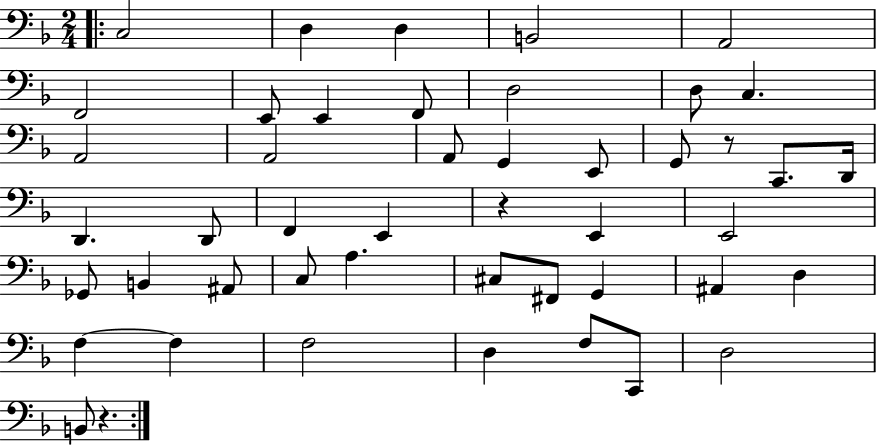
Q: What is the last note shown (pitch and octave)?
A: B2